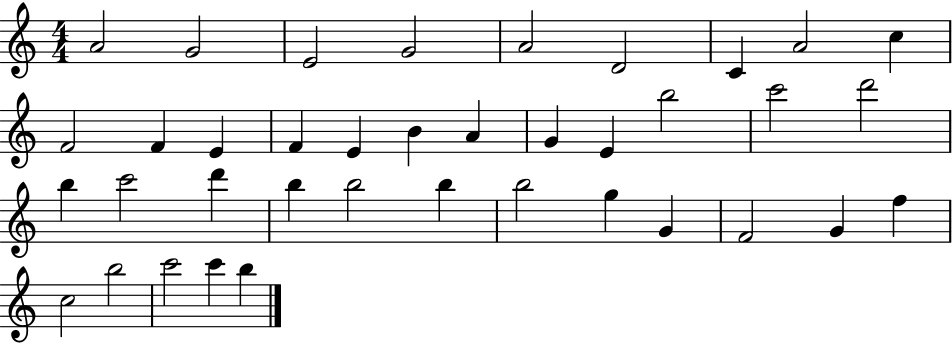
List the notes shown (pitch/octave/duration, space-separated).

A4/h G4/h E4/h G4/h A4/h D4/h C4/q A4/h C5/q F4/h F4/q E4/q F4/q E4/q B4/q A4/q G4/q E4/q B5/h C6/h D6/h B5/q C6/h D6/q B5/q B5/h B5/q B5/h G5/q G4/q F4/h G4/q F5/q C5/h B5/h C6/h C6/q B5/q